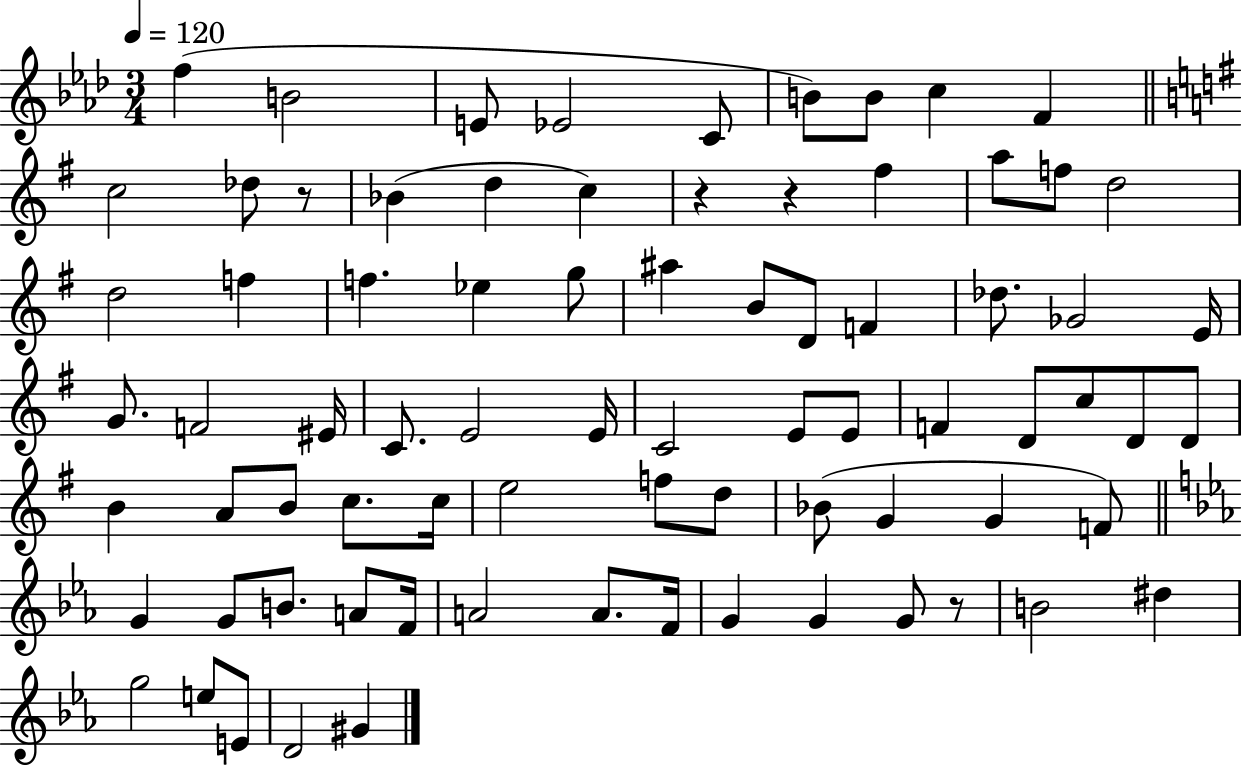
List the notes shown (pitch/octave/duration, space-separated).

F5/q B4/h E4/e Eb4/h C4/e B4/e B4/e C5/q F4/q C5/h Db5/e R/e Bb4/q D5/q C5/q R/q R/q F#5/q A5/e F5/e D5/h D5/h F5/q F5/q. Eb5/q G5/e A#5/q B4/e D4/e F4/q Db5/e. Gb4/h E4/s G4/e. F4/h E#4/s C4/e. E4/h E4/s C4/h E4/e E4/e F4/q D4/e C5/e D4/e D4/e B4/q A4/e B4/e C5/e. C5/s E5/h F5/e D5/e Bb4/e G4/q G4/q F4/e G4/q G4/e B4/e. A4/e F4/s A4/h A4/e. F4/s G4/q G4/q G4/e R/e B4/h D#5/q G5/h E5/e E4/e D4/h G#4/q